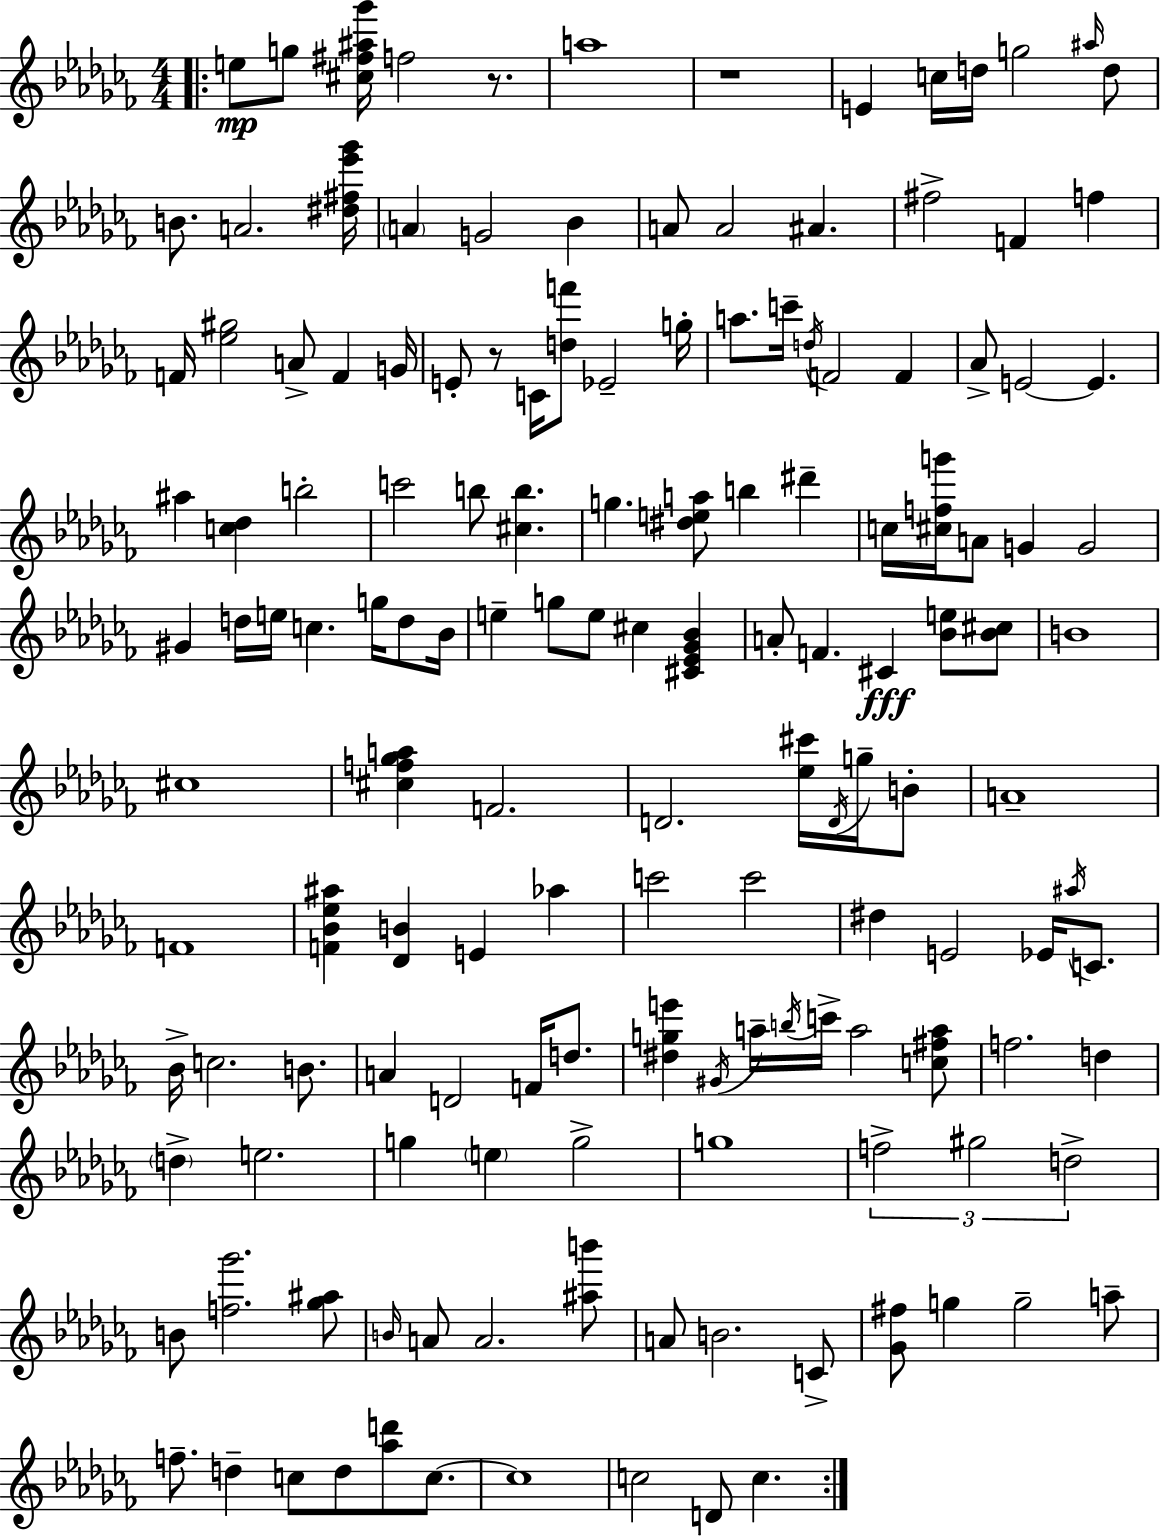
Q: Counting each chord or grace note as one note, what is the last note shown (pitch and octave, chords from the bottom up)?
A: C5